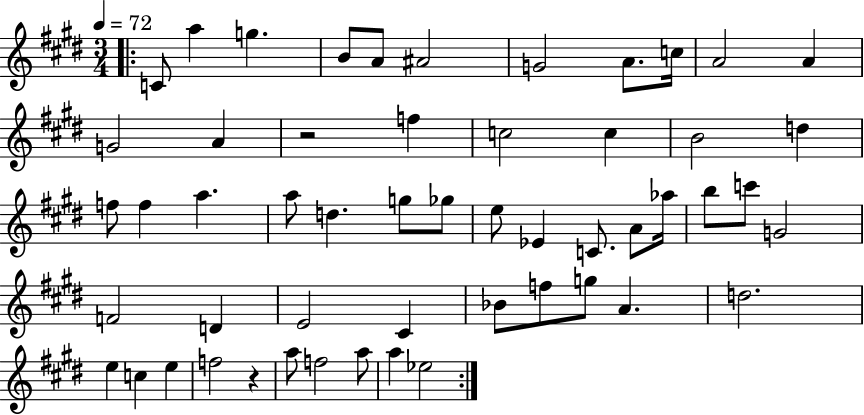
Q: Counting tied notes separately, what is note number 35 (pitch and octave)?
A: D4